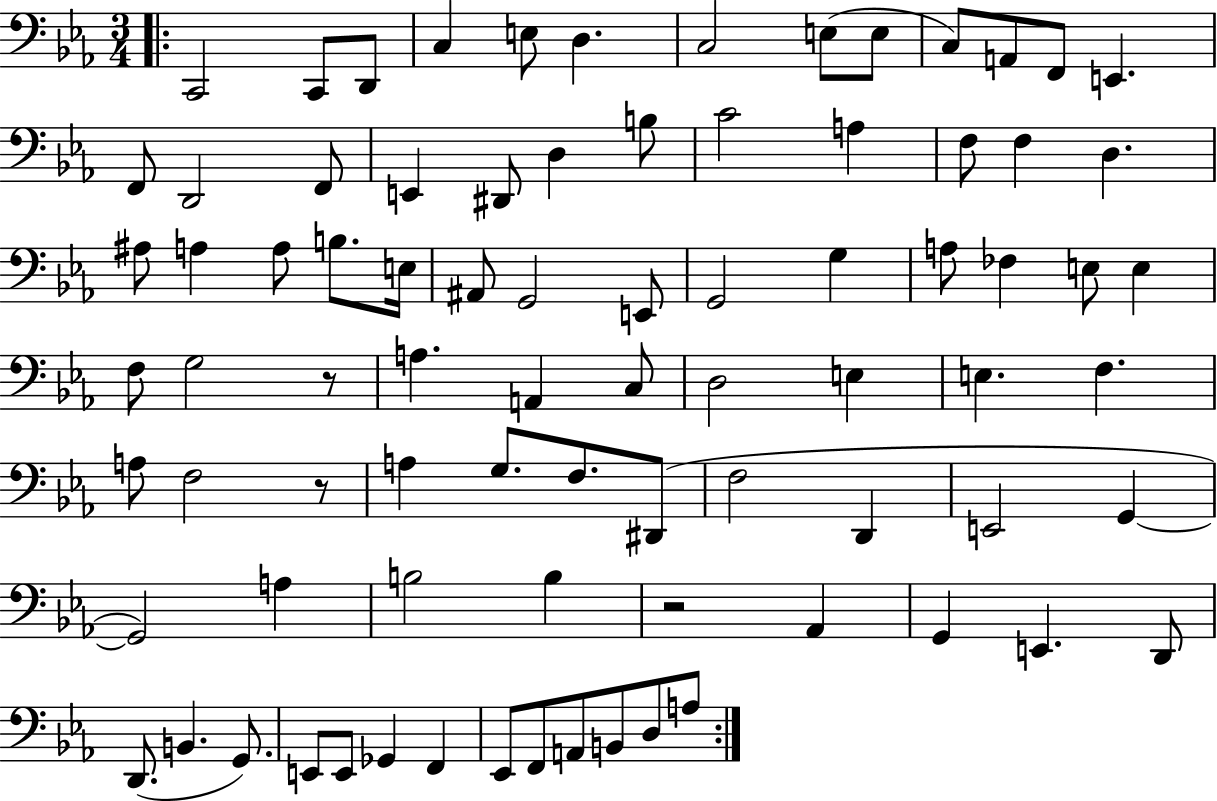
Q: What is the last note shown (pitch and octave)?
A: A3